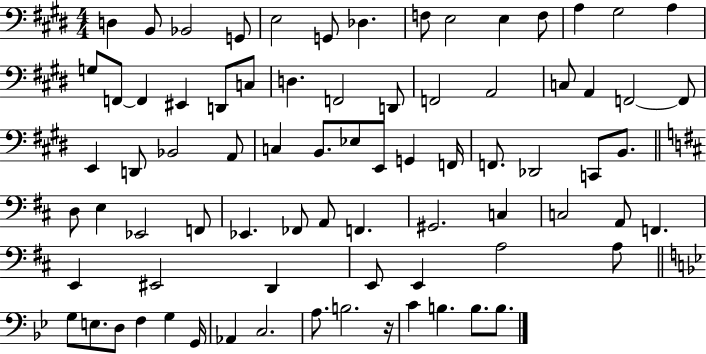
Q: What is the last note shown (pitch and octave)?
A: B3